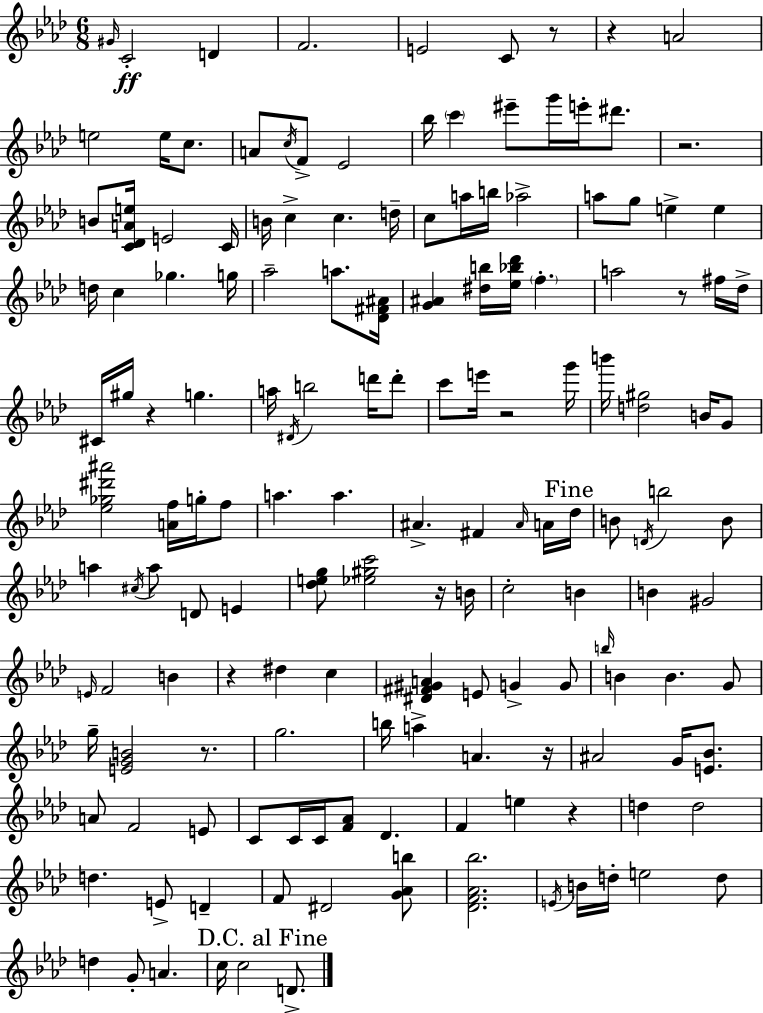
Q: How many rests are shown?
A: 11